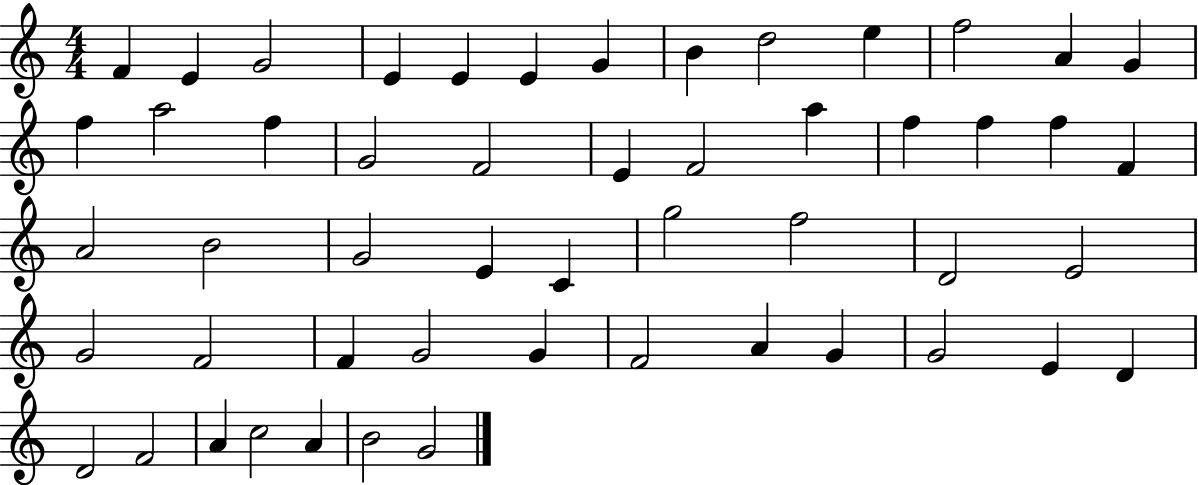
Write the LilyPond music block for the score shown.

{
  \clef treble
  \numericTimeSignature
  \time 4/4
  \key c \major
  f'4 e'4 g'2 | e'4 e'4 e'4 g'4 | b'4 d''2 e''4 | f''2 a'4 g'4 | \break f''4 a''2 f''4 | g'2 f'2 | e'4 f'2 a''4 | f''4 f''4 f''4 f'4 | \break a'2 b'2 | g'2 e'4 c'4 | g''2 f''2 | d'2 e'2 | \break g'2 f'2 | f'4 g'2 g'4 | f'2 a'4 g'4 | g'2 e'4 d'4 | \break d'2 f'2 | a'4 c''2 a'4 | b'2 g'2 | \bar "|."
}